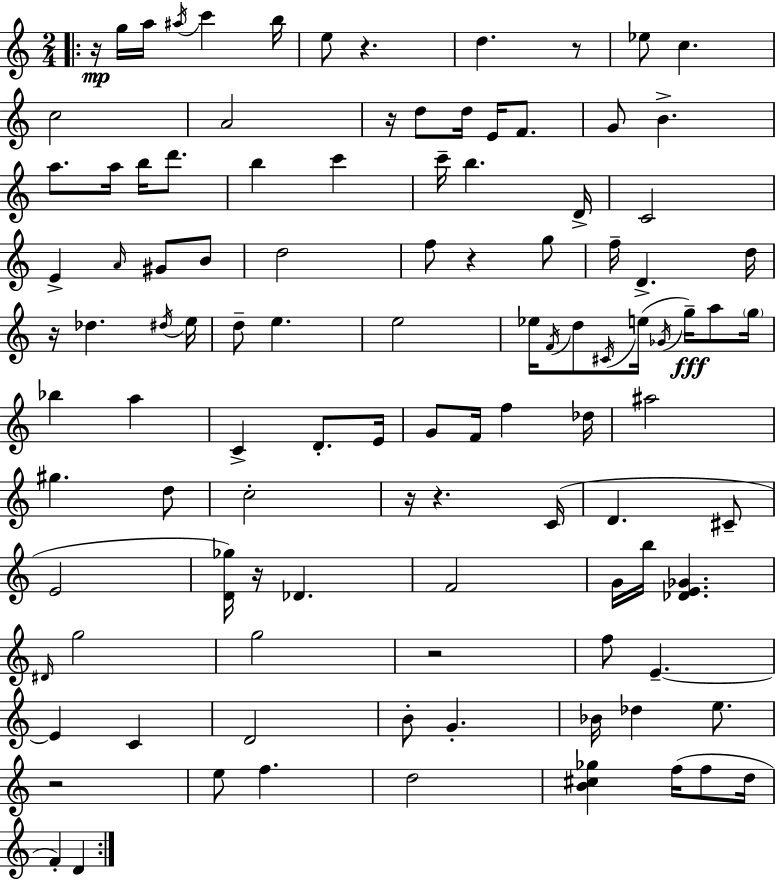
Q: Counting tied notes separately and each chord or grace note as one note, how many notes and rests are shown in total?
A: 108